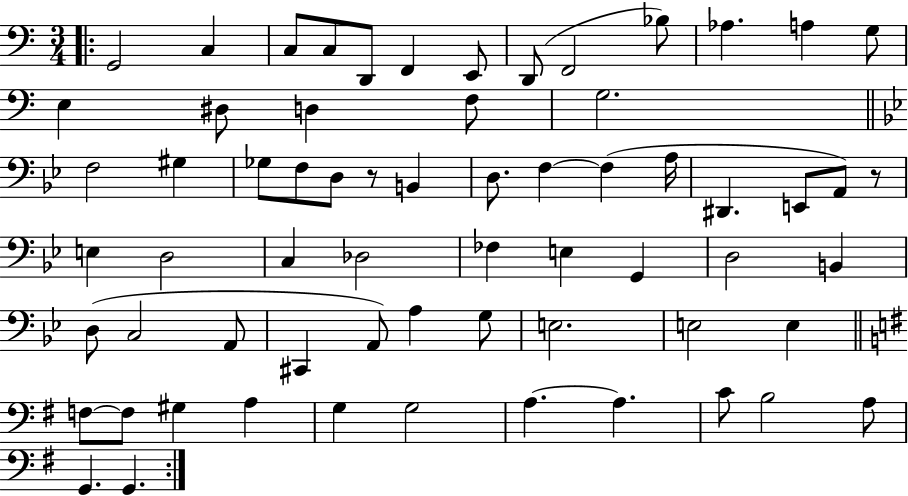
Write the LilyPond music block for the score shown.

{
  \clef bass
  \numericTimeSignature
  \time 3/4
  \key c \major
  \repeat volta 2 { \bar ".|:" g,2 c4 | c8 c8 d,8 f,4 e,8 | d,8( f,2 bes8) | aes4. a4 g8 | \break e4 dis8 d4 f8 | g2. | \bar "||" \break \key bes \major f2 gis4 | ges8 f8 d8 r8 b,4 | d8. f4~ f4( a16 | dis,4. e,8 a,8) r8 | \break e4 d2 | c4 des2 | fes4 e4 g,4 | d2 b,4 | \break d8( c2 a,8 | cis,4 a,8) a4 g8 | e2. | e2 e4 | \break \bar "||" \break \key e \minor f8~ f8 gis4 a4 | g4 g2 | a4.~ a4. | c'8 b2 a8 | \break g,4. g,4. | }
}